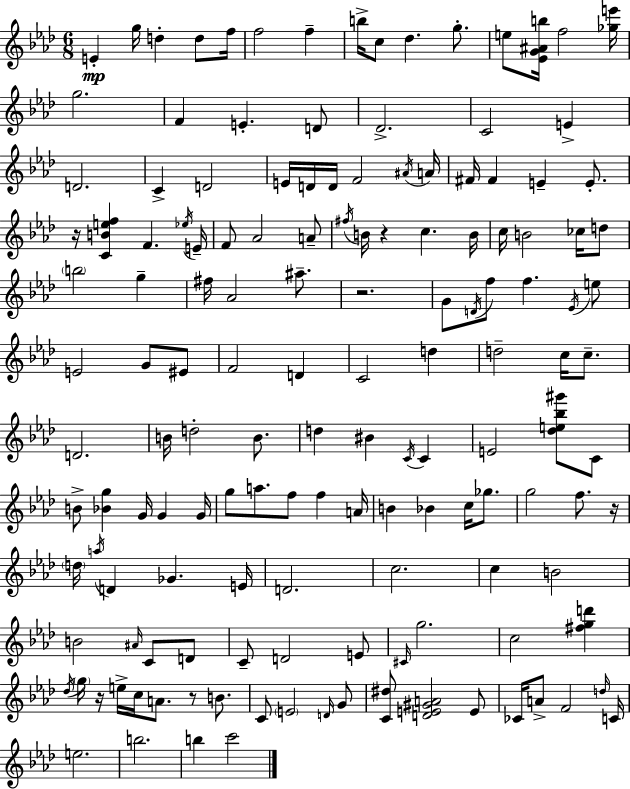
E4/q G5/s D5/q D5/e F5/s F5/h F5/q B5/s C5/e Db5/q. G5/e. E5/e [Eb4,G4,A#4,B5]/s F5/h [Gb5,E6]/s G5/h. F4/q E4/q. D4/e Db4/h. C4/h E4/q D4/h. C4/q D4/h E4/s D4/s D4/s F4/h {A#4/s} A4/s F#4/s F#4/q E4/q E4/e. R/s [C4,B4,E5,F5]/q F4/q. {Eb5/s} E4/s F4/e Ab4/h A4/e {F#5/s} B4/s R/q C5/q. B4/s C5/s B4/h Cb5/s D5/e B5/h G5/q F#5/s Ab4/h A#5/e. R/h. G4/e {D4/s} F5/e F5/q. {Eb4/s} E5/e E4/h G4/e E#4/e F4/h D4/q C4/h D5/q D5/h C5/s C5/e. D4/h. B4/s D5/h B4/e. D5/q B#4/q {C4/s} C4/q E4/h [Db5,E5,Bb5,G#6]/e C4/e B4/e [Bb4,G5]/q G4/s G4/q G4/s G5/e A5/e. F5/e F5/q A4/s B4/q Bb4/q C5/s Gb5/e. G5/h F5/e. R/s D5/s {A5/s} D4/q Gb4/q. E4/s D4/h. C5/h. C5/q B4/h B4/h {A#4/s} C4/e D4/e C4/e D4/h E4/e {C#4/s} G5/h. C5/h [F#5,G5,D6]/q {Db5/s} G5/s R/s E5/s C5/s A4/e. R/e B4/e. C4/e E4/h {D4/s} G4/e [C4,D#5]/e [D4,E4,G#4,A4]/h E4/e Cb4/s A4/e F4/h {D5/s} C4/s E5/h. B5/h. B5/q C6/h